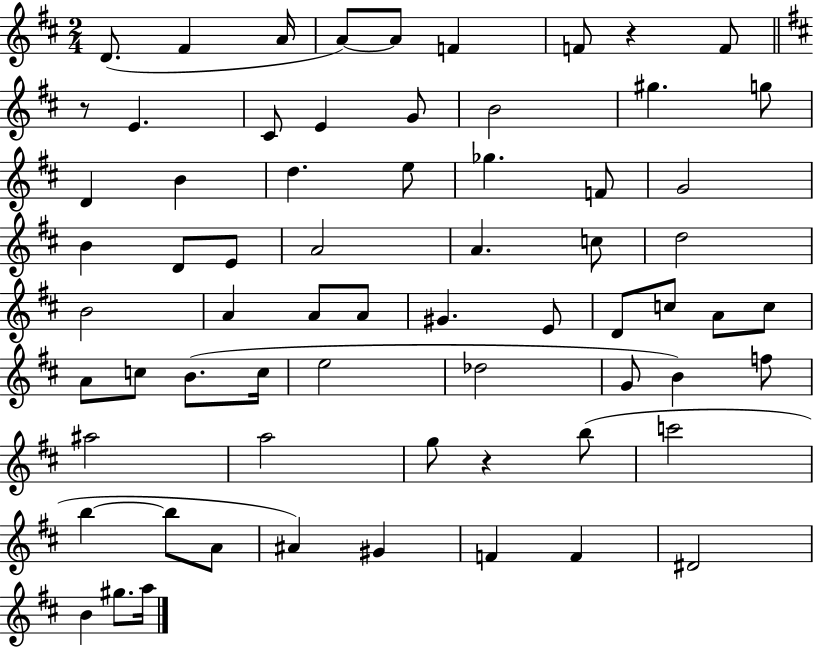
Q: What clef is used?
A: treble